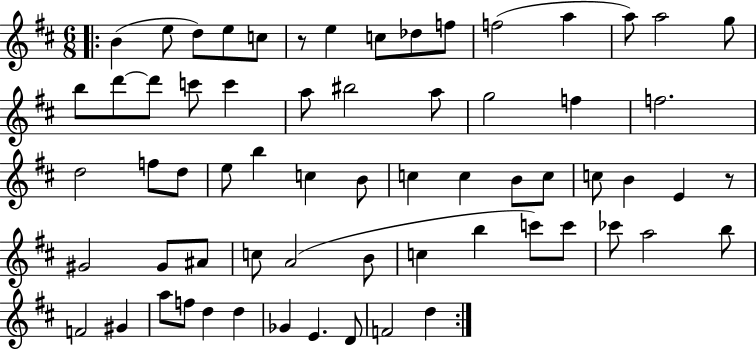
X:1
T:
M:6/8
L:1/8
K:D
|: (B2 e d) e =c | z e2 =c _d =f | (=f4 a2 | a) a4 g |
b d'- d' =c' =c'2 | a ^b4 a | g4 =f2 | =f6 |
d4 =f d | e b2 =c2 B | =c2 =c2 B =c | =c B2 E2 z |
^G4 ^G ^A | =c (A4 B | =c2 b2 =c') =c' | _c' a4 b |
=F4 ^G2 | a =f d2 d2 | _G2 E3 D | =F4 d2 :|